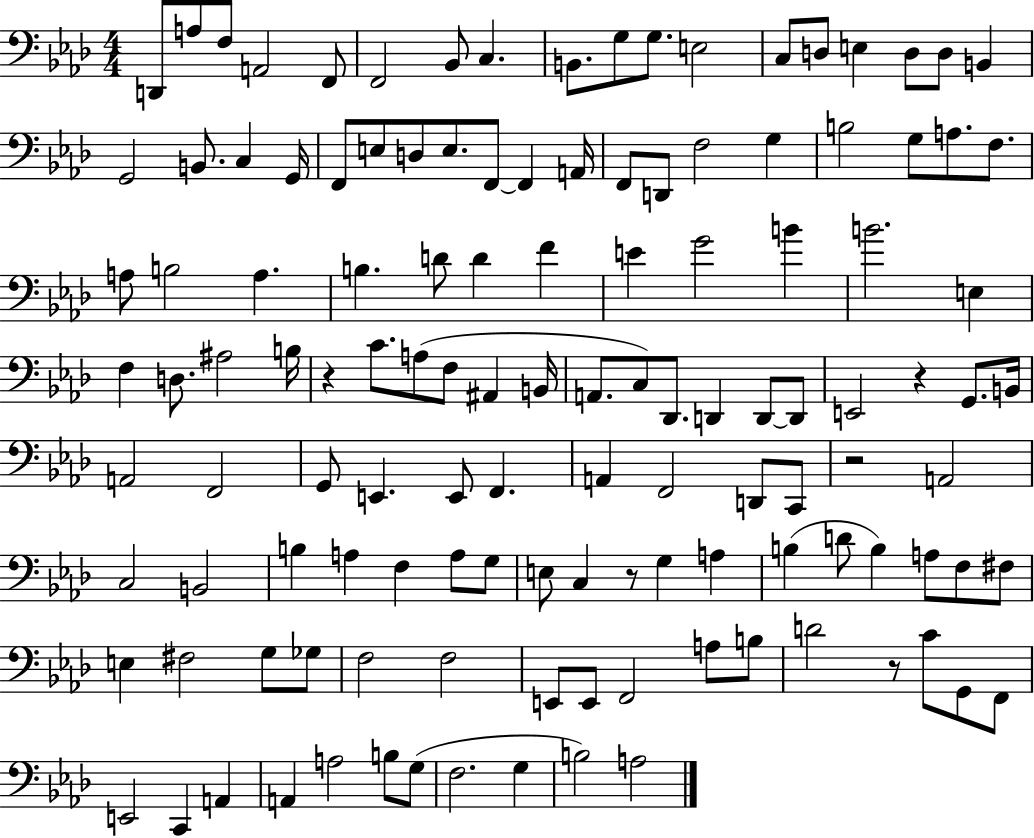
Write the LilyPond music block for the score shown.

{
  \clef bass
  \numericTimeSignature
  \time 4/4
  \key aes \major
  d,8 a8 f8 a,2 f,8 | f,2 bes,8 c4. | b,8. g8 g8. e2 | c8 d8 e4 d8 d8 b,4 | \break g,2 b,8. c4 g,16 | f,8 e8 d8 e8. f,8~ f,4 a,16 | f,8 d,8 f2 g4 | b2 g8 a8. f8. | \break a8 b2 a4. | b4. d'8 d'4 f'4 | e'4 g'2 b'4 | b'2. e4 | \break f4 d8. ais2 b16 | r4 c'8. a8( f8 ais,4 b,16 | a,8. c8) des,8. d,4 d,8~ d,8 | e,2 r4 g,8. b,16 | \break a,2 f,2 | g,8 e,4. e,8 f,4. | a,4 f,2 d,8 c,8 | r2 a,2 | \break c2 b,2 | b4 a4 f4 a8 g8 | e8 c4 r8 g4 a4 | b4( d'8 b4) a8 f8 fis8 | \break e4 fis2 g8 ges8 | f2 f2 | e,8 e,8 f,2 a8 b8 | d'2 r8 c'8 g,8 f,8 | \break e,2 c,4 a,4 | a,4 a2 b8 g8( | f2. g4 | b2) a2 | \break \bar "|."
}